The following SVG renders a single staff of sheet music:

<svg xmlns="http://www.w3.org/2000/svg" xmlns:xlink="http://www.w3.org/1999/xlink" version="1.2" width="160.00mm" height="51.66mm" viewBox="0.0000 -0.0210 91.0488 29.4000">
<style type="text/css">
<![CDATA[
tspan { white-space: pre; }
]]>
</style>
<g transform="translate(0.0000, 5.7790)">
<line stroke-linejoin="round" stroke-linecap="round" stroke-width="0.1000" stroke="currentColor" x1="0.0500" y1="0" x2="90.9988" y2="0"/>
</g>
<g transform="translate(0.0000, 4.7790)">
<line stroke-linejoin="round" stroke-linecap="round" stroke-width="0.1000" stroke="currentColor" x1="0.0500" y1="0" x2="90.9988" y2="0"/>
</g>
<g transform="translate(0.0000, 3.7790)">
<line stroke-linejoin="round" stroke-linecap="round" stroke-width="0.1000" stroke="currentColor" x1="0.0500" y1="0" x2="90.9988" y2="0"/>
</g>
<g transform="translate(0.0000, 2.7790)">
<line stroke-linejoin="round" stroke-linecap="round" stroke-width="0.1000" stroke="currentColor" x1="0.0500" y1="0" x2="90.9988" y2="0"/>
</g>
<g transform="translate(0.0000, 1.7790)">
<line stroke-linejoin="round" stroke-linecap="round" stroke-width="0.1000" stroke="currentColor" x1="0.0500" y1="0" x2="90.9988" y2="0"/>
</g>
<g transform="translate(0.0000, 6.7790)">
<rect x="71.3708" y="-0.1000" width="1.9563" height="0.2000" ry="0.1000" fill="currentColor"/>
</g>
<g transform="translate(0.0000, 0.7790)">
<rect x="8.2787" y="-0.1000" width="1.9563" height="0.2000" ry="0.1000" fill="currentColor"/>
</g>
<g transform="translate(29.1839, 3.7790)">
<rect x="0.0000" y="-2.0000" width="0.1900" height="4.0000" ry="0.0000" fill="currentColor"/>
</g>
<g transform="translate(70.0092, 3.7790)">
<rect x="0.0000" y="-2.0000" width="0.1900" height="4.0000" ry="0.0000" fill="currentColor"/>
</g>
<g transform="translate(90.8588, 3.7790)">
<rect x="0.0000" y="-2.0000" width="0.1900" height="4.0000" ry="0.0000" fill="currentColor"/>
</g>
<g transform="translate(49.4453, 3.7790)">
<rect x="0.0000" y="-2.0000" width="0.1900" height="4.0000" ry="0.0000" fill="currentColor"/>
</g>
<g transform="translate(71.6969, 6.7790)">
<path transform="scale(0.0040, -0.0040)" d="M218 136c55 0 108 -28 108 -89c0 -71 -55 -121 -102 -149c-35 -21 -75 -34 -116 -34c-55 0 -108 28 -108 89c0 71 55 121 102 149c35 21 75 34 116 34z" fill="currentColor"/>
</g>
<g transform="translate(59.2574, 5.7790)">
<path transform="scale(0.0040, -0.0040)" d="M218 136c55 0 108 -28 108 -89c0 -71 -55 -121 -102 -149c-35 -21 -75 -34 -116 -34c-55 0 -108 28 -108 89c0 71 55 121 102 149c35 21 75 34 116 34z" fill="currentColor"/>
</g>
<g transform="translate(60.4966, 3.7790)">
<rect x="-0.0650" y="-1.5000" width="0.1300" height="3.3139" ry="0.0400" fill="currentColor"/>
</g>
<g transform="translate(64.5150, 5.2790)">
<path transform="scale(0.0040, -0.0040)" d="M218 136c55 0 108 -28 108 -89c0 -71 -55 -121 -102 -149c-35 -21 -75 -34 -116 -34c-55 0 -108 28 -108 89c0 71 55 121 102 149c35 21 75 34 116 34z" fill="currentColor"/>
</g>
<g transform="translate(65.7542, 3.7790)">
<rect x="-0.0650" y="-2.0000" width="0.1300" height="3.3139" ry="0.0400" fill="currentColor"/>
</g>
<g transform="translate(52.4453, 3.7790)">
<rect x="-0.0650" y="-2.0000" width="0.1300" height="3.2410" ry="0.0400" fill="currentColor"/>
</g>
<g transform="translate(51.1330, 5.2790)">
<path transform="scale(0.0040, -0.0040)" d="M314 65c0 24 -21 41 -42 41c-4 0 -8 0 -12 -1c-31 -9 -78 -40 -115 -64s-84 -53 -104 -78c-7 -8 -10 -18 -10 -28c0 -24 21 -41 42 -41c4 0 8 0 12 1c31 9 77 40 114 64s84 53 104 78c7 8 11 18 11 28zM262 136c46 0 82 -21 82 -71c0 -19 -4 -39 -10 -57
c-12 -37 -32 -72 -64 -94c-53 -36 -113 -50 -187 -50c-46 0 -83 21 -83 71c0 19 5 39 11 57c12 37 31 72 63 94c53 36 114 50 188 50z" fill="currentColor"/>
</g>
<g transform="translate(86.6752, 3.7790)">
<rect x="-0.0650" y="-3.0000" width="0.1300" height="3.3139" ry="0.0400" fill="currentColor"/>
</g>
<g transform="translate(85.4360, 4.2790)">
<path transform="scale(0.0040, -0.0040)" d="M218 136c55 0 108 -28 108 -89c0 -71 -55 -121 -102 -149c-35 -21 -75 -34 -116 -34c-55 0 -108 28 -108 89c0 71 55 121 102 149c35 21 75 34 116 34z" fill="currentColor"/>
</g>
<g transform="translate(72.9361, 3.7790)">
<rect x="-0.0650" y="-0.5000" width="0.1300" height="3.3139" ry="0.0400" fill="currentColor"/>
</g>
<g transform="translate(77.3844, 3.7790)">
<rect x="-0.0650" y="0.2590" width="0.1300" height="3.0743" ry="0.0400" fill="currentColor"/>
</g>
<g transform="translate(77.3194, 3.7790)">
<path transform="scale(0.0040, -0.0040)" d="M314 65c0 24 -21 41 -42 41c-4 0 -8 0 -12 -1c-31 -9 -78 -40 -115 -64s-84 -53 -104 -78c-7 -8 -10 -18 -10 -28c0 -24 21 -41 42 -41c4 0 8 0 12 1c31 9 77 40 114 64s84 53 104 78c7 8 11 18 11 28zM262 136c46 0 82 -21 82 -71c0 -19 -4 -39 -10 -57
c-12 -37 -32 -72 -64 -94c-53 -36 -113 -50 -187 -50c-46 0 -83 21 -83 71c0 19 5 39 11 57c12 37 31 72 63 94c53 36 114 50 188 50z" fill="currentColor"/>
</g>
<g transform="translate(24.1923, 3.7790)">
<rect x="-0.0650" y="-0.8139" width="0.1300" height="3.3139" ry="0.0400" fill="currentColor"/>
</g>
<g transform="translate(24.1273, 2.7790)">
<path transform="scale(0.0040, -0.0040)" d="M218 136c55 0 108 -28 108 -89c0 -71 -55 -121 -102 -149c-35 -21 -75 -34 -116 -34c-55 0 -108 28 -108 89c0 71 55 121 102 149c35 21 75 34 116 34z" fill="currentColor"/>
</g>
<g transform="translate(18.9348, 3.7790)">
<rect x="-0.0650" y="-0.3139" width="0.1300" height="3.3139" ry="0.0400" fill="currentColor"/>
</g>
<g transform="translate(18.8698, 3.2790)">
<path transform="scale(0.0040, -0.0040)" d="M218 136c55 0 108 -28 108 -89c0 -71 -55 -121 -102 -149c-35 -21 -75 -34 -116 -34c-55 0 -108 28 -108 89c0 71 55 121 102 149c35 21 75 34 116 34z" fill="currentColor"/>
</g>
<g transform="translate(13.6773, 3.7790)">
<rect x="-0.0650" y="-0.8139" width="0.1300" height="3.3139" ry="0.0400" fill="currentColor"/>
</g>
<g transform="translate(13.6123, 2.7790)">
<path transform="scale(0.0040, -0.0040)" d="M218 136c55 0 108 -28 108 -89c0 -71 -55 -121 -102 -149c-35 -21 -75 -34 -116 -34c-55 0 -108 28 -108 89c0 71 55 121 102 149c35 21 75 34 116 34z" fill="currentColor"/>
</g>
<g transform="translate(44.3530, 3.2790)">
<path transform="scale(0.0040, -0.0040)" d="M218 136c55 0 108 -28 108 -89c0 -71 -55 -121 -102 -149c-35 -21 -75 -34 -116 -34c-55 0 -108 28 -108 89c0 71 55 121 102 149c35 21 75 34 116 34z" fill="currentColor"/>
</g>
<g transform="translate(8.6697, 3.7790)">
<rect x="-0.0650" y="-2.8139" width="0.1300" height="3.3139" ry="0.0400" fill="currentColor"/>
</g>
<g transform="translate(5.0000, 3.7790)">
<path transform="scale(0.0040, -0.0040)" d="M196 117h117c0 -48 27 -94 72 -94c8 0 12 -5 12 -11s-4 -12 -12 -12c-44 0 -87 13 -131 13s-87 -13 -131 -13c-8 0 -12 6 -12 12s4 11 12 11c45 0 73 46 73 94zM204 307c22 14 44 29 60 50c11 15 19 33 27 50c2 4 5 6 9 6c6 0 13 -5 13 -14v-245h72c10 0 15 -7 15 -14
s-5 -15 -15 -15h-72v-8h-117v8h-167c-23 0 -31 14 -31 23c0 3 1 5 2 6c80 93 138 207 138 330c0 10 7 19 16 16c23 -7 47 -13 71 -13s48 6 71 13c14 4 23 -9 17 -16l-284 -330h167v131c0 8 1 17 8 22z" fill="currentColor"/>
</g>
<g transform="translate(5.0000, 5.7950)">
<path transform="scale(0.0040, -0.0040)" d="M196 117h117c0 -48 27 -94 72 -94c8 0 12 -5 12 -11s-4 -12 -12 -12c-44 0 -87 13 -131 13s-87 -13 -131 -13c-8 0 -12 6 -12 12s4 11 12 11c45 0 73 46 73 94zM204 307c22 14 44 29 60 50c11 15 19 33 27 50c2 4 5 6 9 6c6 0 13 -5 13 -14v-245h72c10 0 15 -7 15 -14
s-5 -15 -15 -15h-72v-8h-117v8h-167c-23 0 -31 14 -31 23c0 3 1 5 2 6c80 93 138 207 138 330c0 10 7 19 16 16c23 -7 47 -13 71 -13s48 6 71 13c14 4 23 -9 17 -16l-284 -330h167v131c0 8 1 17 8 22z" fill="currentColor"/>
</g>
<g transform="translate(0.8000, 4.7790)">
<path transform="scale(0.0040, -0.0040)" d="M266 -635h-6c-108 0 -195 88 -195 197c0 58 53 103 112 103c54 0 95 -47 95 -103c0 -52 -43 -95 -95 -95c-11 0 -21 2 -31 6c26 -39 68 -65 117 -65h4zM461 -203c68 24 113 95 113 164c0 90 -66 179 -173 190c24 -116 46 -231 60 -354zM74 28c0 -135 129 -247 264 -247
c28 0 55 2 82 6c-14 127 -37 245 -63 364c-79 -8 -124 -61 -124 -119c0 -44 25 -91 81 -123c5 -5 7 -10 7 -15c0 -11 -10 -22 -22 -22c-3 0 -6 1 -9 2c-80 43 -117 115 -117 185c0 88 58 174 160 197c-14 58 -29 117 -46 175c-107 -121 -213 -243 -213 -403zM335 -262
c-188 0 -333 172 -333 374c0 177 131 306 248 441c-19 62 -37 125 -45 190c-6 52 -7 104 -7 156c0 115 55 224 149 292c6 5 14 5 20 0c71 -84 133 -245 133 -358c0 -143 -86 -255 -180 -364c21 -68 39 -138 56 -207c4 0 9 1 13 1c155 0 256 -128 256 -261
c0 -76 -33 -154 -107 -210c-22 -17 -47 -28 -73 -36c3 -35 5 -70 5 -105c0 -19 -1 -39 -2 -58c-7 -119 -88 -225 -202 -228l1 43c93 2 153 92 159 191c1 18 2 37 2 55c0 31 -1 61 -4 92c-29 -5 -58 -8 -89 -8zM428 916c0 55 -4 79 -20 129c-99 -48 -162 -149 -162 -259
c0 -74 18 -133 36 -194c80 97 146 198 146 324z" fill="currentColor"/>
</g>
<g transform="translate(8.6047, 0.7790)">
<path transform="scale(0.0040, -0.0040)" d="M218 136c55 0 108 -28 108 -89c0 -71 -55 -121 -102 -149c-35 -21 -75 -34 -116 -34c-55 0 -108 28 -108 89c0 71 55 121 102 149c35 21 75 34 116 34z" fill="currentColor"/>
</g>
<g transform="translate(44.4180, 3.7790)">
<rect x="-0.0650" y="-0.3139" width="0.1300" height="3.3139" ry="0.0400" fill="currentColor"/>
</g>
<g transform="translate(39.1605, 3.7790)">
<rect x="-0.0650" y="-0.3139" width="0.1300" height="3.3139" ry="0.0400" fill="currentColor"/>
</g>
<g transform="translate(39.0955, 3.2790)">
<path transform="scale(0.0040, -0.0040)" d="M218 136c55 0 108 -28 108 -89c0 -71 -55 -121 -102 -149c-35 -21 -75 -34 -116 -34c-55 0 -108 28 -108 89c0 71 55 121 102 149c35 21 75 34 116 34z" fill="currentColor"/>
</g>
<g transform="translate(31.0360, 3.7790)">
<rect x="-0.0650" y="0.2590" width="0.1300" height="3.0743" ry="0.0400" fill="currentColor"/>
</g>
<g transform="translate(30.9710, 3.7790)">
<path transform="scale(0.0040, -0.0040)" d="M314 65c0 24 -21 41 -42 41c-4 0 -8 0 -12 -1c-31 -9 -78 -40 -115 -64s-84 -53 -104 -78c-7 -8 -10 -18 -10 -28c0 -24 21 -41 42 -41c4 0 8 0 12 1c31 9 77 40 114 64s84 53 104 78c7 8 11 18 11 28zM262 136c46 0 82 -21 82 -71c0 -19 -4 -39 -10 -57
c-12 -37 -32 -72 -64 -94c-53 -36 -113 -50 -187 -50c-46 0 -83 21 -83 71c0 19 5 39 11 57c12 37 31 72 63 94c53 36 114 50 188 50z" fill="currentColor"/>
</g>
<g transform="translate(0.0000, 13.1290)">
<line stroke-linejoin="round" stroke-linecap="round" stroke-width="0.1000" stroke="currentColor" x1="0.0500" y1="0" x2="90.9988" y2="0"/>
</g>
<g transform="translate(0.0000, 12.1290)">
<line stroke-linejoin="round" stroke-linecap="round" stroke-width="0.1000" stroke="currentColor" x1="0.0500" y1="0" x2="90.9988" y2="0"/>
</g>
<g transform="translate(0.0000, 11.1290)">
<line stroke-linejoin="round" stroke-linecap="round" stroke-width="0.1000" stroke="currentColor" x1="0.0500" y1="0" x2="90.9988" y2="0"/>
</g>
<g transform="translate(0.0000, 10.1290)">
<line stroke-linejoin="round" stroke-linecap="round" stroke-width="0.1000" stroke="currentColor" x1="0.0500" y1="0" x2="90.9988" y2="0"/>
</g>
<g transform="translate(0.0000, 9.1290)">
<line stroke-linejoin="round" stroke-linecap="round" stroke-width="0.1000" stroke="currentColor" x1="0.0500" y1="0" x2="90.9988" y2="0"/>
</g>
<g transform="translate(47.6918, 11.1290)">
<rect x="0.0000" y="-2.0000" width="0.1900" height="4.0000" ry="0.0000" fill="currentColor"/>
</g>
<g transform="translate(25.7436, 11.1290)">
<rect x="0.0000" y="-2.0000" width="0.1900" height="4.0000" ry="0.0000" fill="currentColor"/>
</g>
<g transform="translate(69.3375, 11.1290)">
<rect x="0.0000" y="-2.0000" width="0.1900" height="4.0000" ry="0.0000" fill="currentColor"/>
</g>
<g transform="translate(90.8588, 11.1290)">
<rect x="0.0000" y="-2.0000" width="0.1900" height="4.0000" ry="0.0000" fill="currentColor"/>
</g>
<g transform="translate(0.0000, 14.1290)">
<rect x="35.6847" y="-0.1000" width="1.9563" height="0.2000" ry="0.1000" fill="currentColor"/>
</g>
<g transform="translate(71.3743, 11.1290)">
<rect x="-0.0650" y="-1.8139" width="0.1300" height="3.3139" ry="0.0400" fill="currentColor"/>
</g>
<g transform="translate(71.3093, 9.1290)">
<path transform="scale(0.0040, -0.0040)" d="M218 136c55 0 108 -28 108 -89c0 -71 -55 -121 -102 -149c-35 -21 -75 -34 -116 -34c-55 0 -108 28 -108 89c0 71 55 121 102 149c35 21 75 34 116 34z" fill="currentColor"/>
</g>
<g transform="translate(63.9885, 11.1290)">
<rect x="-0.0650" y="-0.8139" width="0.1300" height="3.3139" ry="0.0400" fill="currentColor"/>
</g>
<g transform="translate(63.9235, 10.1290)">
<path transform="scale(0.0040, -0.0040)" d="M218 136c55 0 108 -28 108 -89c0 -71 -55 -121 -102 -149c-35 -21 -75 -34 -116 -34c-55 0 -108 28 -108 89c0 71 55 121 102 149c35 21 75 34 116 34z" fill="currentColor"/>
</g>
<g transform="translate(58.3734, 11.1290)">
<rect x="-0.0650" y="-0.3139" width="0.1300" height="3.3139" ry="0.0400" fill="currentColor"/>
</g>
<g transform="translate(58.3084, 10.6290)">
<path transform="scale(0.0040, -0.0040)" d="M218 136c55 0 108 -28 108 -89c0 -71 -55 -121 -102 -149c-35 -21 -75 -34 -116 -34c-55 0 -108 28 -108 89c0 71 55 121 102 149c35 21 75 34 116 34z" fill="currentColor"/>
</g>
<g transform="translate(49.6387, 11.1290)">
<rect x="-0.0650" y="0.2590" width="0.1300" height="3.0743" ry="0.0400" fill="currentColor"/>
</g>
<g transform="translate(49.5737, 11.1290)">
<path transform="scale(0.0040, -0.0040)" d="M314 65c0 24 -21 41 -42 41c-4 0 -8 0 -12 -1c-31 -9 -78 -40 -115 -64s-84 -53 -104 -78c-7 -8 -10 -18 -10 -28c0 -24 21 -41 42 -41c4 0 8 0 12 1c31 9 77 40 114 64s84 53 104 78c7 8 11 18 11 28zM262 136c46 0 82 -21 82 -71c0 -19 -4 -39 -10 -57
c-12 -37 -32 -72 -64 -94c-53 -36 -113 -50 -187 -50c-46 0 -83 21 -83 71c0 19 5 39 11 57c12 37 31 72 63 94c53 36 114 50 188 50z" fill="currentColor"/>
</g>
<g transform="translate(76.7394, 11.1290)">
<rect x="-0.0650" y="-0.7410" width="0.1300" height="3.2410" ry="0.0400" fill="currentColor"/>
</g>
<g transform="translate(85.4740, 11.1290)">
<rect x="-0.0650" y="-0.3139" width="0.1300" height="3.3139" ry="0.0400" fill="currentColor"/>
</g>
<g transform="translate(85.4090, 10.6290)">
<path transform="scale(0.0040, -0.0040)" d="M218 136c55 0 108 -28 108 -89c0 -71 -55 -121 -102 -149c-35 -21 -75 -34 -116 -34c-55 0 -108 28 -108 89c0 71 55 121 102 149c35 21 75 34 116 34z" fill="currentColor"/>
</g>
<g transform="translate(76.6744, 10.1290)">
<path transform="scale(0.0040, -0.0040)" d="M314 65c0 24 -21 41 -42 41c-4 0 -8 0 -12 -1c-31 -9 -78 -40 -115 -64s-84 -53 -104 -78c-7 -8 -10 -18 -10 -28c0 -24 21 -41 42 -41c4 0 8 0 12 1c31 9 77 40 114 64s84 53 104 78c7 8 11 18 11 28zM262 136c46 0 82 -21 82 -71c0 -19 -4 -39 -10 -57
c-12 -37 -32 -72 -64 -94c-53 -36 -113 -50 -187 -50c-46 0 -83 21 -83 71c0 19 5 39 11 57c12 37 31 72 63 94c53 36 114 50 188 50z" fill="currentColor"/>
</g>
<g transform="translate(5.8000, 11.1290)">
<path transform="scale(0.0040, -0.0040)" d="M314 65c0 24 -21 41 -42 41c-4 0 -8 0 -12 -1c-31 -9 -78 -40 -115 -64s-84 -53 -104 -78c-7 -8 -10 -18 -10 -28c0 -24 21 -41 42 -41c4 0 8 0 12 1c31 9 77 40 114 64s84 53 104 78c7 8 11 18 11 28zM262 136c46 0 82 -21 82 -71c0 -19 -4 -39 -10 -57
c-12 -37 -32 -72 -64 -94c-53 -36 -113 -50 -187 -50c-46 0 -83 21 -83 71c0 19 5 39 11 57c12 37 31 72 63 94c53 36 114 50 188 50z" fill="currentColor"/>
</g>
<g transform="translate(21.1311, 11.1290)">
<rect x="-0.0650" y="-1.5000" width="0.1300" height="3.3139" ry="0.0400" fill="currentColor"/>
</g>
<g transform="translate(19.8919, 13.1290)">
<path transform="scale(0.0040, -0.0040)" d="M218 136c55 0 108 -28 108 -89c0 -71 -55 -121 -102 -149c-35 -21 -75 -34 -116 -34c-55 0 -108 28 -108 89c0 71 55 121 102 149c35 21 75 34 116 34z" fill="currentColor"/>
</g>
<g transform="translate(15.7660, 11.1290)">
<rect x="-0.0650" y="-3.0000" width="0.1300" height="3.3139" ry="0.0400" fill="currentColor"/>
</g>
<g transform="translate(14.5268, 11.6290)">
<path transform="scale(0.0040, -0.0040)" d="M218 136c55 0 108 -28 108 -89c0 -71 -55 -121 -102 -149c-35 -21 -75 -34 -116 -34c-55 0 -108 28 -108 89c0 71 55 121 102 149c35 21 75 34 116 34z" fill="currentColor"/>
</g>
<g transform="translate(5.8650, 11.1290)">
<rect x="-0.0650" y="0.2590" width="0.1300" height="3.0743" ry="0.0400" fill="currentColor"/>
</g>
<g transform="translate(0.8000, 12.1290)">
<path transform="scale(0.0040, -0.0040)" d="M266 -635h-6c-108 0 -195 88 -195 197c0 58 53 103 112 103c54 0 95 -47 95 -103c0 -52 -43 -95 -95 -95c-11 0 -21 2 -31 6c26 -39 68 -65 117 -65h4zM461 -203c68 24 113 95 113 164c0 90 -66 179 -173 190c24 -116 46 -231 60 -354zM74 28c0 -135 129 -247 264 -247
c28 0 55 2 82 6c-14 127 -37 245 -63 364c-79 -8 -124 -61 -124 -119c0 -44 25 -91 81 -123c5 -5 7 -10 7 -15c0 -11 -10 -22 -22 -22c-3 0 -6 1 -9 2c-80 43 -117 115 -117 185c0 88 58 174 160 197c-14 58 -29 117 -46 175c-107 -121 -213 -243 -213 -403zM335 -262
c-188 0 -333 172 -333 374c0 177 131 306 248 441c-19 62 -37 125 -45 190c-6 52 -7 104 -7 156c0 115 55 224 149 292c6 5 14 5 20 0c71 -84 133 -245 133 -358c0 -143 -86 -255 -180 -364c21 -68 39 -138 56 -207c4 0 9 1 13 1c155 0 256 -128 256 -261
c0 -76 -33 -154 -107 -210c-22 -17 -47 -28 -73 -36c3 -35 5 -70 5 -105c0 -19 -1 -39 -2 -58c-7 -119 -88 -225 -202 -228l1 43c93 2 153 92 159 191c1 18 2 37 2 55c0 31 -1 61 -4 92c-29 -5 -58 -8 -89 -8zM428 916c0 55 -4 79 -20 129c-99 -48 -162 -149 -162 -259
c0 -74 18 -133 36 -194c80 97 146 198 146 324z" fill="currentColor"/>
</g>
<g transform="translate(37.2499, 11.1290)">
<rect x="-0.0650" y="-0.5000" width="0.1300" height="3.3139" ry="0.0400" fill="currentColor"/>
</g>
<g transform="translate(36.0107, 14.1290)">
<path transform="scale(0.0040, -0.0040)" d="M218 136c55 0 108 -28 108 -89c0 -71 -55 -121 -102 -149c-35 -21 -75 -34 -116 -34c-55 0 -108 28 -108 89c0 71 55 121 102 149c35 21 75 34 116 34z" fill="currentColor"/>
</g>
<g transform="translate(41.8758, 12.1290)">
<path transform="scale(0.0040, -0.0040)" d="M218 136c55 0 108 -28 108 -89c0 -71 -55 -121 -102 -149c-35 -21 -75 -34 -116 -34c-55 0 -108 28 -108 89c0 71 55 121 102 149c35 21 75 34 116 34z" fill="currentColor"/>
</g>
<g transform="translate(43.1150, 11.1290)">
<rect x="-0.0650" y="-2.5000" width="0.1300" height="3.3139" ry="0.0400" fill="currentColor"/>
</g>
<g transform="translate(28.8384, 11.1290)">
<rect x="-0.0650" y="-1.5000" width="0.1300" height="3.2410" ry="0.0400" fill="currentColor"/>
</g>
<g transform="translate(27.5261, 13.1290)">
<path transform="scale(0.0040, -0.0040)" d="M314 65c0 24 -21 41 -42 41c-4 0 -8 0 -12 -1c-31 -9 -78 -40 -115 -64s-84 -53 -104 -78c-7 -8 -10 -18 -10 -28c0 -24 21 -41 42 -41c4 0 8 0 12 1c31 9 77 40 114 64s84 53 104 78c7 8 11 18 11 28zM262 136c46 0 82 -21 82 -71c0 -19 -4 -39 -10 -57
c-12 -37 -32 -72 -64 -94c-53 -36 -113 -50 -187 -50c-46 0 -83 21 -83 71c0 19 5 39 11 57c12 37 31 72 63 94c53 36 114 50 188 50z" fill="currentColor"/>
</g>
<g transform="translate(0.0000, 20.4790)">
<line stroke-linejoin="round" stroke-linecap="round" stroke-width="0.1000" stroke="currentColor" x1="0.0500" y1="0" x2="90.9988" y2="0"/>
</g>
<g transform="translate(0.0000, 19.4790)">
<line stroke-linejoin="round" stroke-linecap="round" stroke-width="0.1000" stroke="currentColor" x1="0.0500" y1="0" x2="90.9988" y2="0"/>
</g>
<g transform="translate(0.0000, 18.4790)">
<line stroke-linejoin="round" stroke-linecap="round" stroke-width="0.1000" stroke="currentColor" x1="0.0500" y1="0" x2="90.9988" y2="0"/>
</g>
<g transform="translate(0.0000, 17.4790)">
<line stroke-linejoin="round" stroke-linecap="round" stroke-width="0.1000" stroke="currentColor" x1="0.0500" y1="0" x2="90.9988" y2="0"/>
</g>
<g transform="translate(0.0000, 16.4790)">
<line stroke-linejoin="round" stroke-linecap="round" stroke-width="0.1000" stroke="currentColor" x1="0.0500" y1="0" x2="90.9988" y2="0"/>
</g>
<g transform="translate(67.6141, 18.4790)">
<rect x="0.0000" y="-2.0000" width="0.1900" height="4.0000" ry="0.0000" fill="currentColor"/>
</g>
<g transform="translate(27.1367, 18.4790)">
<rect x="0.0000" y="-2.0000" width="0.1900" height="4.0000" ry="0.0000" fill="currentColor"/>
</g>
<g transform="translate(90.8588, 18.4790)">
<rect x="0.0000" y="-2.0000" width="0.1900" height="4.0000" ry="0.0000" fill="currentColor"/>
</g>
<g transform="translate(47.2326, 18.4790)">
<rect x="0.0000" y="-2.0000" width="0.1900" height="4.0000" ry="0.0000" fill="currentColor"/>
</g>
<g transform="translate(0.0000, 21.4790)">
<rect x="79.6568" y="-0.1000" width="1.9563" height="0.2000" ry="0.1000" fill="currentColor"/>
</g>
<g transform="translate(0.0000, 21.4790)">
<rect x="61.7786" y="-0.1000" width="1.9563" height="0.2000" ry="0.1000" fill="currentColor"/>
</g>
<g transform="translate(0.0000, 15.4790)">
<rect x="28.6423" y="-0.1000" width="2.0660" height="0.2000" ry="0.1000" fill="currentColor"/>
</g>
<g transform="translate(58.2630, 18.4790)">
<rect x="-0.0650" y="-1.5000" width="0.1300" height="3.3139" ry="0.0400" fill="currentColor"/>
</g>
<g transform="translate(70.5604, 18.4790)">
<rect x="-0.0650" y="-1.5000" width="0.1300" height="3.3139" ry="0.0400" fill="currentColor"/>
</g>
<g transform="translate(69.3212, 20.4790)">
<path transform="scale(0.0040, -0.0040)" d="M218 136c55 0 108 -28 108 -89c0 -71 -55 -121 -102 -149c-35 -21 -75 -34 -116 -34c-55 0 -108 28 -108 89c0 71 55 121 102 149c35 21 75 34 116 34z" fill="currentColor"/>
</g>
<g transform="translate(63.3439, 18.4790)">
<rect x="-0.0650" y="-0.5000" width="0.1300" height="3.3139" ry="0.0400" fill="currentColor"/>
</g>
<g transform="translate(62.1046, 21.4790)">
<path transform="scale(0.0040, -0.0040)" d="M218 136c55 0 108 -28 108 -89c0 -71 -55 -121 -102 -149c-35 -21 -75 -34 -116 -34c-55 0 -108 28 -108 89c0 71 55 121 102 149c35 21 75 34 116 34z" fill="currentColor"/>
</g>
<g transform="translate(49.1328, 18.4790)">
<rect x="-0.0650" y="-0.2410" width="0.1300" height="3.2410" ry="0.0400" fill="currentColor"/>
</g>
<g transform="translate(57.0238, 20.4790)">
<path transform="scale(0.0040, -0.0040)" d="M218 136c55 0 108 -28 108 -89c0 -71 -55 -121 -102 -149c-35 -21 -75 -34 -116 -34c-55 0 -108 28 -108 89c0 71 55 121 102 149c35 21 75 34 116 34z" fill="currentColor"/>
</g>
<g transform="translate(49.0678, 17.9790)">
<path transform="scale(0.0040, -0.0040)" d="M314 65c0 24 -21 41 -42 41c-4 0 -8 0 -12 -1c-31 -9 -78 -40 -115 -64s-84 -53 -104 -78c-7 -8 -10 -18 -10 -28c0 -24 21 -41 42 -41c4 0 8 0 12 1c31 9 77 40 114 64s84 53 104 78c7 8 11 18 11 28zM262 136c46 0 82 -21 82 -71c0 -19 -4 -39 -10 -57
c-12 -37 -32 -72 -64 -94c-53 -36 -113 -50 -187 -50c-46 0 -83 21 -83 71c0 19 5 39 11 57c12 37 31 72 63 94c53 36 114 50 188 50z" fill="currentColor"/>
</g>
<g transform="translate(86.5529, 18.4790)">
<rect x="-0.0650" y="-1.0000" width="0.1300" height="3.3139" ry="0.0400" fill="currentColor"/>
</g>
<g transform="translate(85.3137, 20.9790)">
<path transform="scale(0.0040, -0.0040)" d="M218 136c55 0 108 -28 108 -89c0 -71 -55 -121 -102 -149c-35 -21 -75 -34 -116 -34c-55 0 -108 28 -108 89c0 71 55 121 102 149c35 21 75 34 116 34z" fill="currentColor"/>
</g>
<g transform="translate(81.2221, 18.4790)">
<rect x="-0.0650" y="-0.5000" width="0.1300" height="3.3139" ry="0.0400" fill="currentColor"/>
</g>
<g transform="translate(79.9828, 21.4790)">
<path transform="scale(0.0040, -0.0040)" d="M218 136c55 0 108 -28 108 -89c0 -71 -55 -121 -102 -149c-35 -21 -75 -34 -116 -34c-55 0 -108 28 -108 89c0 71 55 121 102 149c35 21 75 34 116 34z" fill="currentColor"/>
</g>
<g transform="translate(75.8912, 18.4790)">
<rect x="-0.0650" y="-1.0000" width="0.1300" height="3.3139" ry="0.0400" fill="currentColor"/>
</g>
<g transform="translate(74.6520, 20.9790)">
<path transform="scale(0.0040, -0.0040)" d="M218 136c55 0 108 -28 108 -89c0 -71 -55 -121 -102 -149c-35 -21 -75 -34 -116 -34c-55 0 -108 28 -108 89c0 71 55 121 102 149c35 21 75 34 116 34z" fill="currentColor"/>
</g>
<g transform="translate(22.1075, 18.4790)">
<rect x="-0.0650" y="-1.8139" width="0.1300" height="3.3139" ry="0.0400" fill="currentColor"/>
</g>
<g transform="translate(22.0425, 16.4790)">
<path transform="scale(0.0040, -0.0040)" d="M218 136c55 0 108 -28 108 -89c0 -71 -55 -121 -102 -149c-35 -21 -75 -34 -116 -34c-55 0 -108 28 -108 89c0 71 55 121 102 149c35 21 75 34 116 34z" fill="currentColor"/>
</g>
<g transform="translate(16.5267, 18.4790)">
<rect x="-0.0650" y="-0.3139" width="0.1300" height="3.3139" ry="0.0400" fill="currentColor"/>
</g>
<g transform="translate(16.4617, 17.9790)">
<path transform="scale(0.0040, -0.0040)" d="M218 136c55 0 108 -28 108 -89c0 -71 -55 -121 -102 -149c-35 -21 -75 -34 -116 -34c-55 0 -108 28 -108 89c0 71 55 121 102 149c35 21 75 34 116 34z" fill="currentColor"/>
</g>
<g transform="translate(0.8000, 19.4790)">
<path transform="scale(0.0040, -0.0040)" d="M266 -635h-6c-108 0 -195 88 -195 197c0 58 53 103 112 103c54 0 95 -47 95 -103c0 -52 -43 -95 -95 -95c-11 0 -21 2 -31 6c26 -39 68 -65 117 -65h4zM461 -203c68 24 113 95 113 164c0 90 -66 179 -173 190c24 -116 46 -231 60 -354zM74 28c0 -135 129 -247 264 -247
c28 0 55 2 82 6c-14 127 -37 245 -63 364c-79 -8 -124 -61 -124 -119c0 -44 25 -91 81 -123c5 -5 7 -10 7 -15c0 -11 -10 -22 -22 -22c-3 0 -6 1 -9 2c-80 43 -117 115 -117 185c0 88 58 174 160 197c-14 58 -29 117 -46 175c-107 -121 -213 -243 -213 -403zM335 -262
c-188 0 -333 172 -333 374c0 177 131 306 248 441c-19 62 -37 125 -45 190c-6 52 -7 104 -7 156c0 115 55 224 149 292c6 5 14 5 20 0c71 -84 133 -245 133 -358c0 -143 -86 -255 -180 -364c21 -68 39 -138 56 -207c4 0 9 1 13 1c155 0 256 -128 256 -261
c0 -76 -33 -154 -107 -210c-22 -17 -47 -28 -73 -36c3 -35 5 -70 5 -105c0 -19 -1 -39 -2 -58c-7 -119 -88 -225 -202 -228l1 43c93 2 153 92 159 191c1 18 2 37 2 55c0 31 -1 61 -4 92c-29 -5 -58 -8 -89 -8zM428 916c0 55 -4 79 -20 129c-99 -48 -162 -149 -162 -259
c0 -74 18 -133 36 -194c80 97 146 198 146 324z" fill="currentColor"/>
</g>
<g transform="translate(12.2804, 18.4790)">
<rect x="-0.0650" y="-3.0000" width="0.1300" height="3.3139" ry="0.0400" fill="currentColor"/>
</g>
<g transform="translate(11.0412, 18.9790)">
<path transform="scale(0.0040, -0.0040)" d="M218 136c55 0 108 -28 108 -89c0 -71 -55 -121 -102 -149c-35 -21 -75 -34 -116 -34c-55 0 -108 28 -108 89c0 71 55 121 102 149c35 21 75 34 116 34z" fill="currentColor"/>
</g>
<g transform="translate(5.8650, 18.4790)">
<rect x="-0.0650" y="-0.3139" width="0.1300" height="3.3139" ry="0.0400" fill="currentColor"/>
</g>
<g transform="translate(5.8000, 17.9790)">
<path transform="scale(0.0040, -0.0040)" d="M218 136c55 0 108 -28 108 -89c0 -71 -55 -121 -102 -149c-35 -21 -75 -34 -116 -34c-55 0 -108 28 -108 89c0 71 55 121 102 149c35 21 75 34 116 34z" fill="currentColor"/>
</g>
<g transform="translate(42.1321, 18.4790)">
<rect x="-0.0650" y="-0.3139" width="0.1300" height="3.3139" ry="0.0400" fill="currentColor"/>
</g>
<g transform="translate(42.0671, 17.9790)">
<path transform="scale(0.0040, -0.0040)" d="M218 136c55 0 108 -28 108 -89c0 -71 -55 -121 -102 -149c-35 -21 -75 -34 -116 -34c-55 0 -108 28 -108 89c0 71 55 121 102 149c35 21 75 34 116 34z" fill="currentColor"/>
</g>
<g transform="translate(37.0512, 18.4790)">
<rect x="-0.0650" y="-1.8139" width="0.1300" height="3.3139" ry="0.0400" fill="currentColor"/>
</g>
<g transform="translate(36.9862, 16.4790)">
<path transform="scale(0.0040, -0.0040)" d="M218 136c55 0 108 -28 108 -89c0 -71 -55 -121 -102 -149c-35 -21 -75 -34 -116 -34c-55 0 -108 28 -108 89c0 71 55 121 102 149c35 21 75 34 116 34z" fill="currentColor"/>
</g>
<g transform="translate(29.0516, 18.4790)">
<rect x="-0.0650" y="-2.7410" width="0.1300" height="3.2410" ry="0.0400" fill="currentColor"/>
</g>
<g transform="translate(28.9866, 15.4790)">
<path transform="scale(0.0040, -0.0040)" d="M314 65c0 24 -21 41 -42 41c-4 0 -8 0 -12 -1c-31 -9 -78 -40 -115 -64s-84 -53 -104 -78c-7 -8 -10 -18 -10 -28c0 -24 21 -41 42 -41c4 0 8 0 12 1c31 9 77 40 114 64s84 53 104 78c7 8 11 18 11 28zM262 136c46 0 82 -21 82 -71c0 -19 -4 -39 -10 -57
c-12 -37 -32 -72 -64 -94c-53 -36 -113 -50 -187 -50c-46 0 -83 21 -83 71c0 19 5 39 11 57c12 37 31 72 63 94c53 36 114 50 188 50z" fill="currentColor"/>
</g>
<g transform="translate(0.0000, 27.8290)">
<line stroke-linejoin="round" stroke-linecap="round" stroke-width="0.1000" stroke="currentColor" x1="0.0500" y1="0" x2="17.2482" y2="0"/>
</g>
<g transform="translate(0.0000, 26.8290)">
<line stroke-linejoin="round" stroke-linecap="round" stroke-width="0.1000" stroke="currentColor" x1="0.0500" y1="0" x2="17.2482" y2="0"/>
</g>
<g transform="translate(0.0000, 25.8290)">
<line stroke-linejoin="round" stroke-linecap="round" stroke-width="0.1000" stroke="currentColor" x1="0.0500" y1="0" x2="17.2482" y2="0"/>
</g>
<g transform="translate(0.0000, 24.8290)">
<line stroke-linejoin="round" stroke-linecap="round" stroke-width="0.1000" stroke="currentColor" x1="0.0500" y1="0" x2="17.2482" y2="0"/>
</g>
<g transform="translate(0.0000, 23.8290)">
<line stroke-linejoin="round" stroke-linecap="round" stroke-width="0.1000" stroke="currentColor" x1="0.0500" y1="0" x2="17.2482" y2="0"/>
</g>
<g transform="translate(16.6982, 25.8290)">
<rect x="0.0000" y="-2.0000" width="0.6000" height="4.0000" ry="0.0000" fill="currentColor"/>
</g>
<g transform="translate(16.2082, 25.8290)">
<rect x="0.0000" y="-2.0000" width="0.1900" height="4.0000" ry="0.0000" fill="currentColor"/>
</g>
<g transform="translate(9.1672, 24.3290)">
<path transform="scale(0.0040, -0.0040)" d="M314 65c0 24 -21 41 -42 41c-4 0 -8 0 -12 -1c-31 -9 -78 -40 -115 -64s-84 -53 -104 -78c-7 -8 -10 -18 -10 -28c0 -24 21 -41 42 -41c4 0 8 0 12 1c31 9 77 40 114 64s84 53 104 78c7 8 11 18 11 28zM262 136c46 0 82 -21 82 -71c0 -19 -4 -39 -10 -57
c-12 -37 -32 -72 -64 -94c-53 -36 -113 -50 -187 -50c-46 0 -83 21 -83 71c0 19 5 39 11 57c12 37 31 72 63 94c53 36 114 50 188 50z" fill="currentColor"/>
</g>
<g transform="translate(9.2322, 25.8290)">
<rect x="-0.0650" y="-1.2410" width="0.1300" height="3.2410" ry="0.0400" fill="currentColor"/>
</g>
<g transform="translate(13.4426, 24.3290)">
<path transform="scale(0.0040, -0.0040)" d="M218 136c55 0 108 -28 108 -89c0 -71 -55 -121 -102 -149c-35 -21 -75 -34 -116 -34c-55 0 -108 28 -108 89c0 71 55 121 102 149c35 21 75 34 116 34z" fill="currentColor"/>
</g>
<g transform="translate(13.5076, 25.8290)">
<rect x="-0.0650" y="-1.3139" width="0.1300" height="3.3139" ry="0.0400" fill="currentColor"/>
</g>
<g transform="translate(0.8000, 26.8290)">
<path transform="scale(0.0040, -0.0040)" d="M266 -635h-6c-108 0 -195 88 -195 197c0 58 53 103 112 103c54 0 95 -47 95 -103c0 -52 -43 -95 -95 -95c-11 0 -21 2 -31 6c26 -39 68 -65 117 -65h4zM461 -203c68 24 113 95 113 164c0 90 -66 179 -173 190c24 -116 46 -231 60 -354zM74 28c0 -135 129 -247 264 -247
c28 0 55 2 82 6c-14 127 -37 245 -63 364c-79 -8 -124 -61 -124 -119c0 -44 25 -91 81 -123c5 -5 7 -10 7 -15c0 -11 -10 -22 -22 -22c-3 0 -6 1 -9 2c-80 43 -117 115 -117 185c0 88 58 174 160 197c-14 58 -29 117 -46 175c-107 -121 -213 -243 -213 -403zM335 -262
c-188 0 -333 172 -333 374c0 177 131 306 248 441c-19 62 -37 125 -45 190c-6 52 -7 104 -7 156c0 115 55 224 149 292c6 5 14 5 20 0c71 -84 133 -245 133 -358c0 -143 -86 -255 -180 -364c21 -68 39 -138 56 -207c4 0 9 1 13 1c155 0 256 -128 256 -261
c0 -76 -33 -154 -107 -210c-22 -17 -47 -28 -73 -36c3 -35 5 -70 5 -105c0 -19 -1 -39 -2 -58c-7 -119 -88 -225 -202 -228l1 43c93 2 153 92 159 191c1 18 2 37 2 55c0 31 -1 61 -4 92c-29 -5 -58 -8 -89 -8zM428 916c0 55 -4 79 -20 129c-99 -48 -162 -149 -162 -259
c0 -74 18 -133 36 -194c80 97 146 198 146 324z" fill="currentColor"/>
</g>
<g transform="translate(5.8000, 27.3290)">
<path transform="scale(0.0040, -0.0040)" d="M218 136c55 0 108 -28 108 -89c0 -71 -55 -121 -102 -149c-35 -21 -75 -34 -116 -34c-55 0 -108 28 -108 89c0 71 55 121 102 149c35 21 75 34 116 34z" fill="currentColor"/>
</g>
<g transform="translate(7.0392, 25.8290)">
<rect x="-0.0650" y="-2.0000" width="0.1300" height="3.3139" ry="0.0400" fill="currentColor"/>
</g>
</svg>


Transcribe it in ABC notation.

X:1
T:
M:4/4
L:1/8
K:C
a2 d2 c2 d2 | B4 c2 c2 | F4 E2 F2 | C2 B4 A2 |
B4 A2 E2 | E4 C2 G2 | B4 c2 d2 | f2 d4 c2 |
c2 A2 c2 f2 | a4 f2 c2 | c4 E2 C2 | E2 D2 C2 D2 |
F2 e4 e2 |]